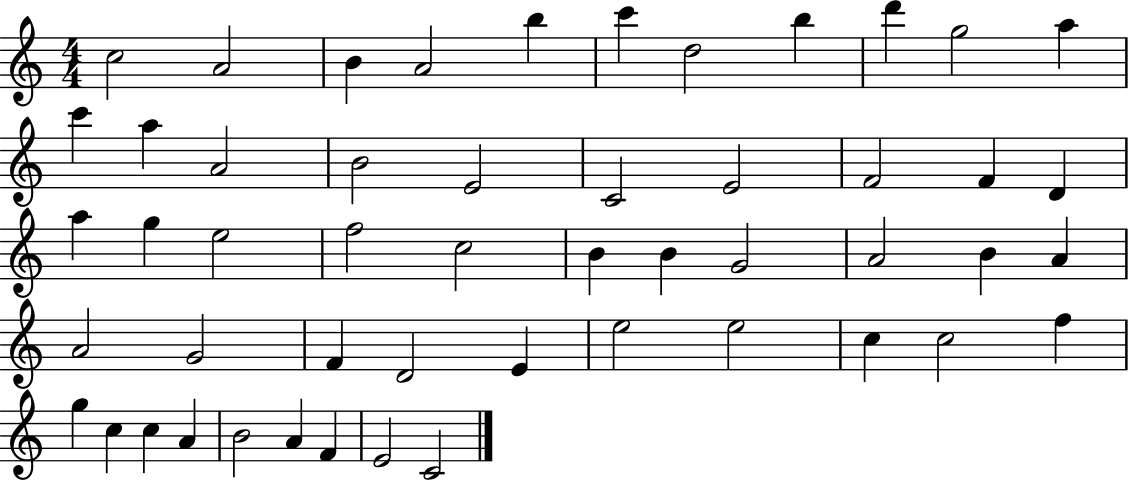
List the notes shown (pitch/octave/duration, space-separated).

C5/h A4/h B4/q A4/h B5/q C6/q D5/h B5/q D6/q G5/h A5/q C6/q A5/q A4/h B4/h E4/h C4/h E4/h F4/h F4/q D4/q A5/q G5/q E5/h F5/h C5/h B4/q B4/q G4/h A4/h B4/q A4/q A4/h G4/h F4/q D4/h E4/q E5/h E5/h C5/q C5/h F5/q G5/q C5/q C5/q A4/q B4/h A4/q F4/q E4/h C4/h